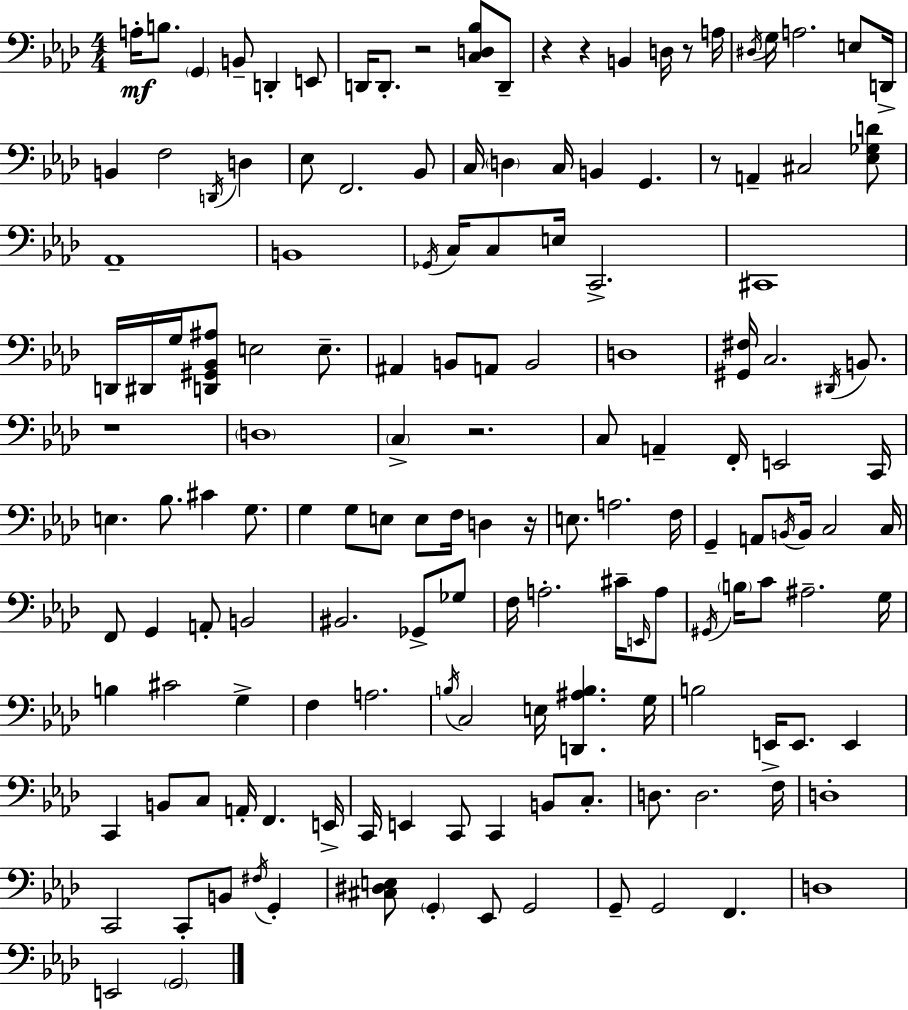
{
  \clef bass
  \numericTimeSignature
  \time 4/4
  \key aes \major
  a16-.\mf b8. \parenthesize g,4 b,8-- d,4-. e,8 | d,16 d,8.-. r2 <c d bes>8 d,8-- | r4 r4 b,4 d16 r8 a16 | \acciaccatura { dis16 } g16 a2. e8 d,16-> | \break b,4 f2 \acciaccatura { d,16 } d4 | ees8 f,2. bes,8 | c16 \parenthesize d4 c16 b,4 g,4. | r8 a,4-- cis2 <ees ges d'>8 | \break aes,1-- | b,1 | \acciaccatura { ges,16 } c16 c8 e16 c,2.-> | cis,1 | \break d,16 dis,16 g16 <d, gis, bes, ais>8 e2 e8.-- | ais,4 b,8 a,8 b,2 | d1 | <gis, fis>16 c2. \acciaccatura { dis,16 } b,8. | \break r1 | \parenthesize d1 | \parenthesize c4-> r2. | c8 a,4-- f,16-. e,2 c,16 | \break e4. bes8. cis'4 g8. | g4 g8 e8 e8 f16 d4 r16 | e8. a2. f16 | g,4-- a,8 \acciaccatura { b,16 } b,16 c2 c16 | \break f,8 g,4 a,8-. b,2 | bis,2. ges,8-> ges8 | f16 a2.-. cis'16-- \grace { e,16 } a8 | \acciaccatura { gis,16 } \parenthesize b16 c'8 ais2.-- g16 | \break b4 cis'2 g4-> | f4 a2. | \acciaccatura { b16 } c2 e16 <d, ais b>4. g16 | b2 e,16-> e,8. e,4 | \break c,4 b,8 c8 a,16-. f,4. e,16-> | c,16 e,4 c,8 c,4 b,8 c8.-. | d8. d2. f16 | d1-. | \break c,2 c,8-. b,8 \acciaccatura { fis16 } g,4-. | <cis dis e>8 \parenthesize g,4-. ees,8 g,2 | g,8-- g,2 f,4. | d1 | \break e,2 \parenthesize g,2 | \bar "|."
}